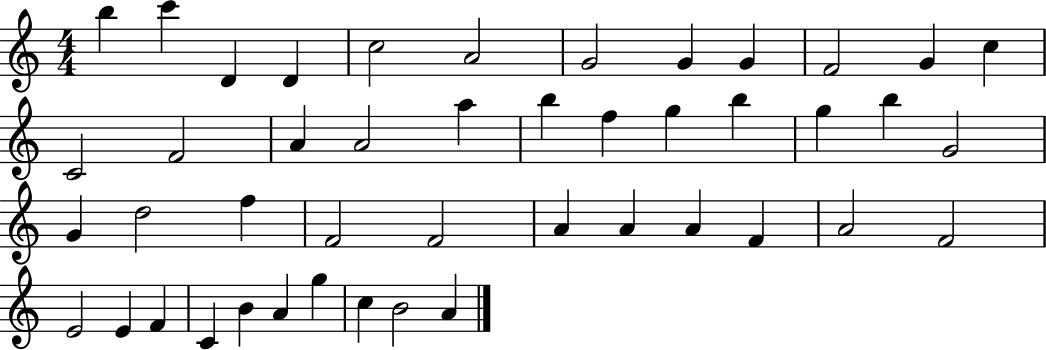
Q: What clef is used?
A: treble